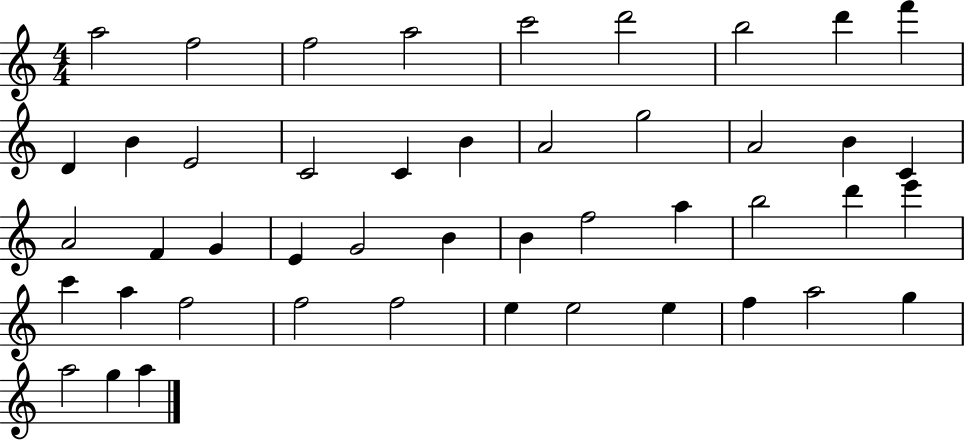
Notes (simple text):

A5/h F5/h F5/h A5/h C6/h D6/h B5/h D6/q F6/q D4/q B4/q E4/h C4/h C4/q B4/q A4/h G5/h A4/h B4/q C4/q A4/h F4/q G4/q E4/q G4/h B4/q B4/q F5/h A5/q B5/h D6/q E6/q C6/q A5/q F5/h F5/h F5/h E5/q E5/h E5/q F5/q A5/h G5/q A5/h G5/q A5/q